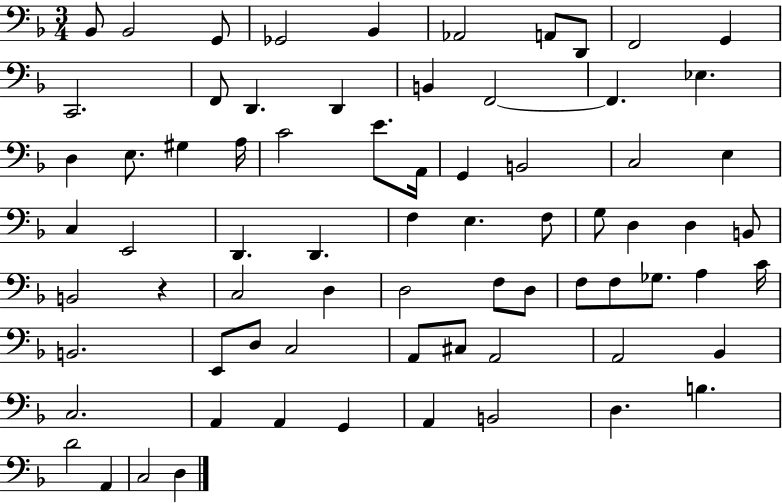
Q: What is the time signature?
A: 3/4